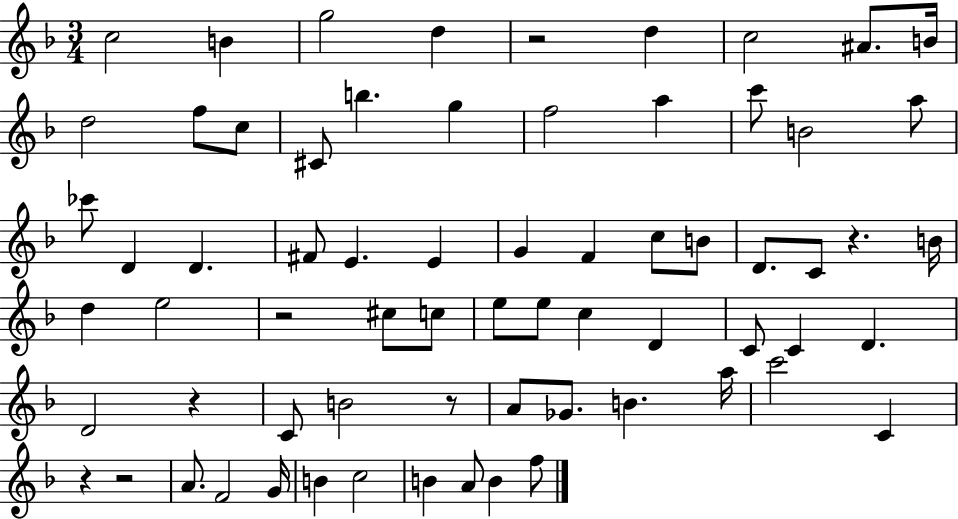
C5/h B4/q G5/h D5/q R/h D5/q C5/h A#4/e. B4/s D5/h F5/e C5/e C#4/e B5/q. G5/q F5/h A5/q C6/e B4/h A5/e Cb6/e D4/q D4/q. F#4/e E4/q. E4/q G4/q F4/q C5/e B4/e D4/e. C4/e R/q. B4/s D5/q E5/h R/h C#5/e C5/e E5/e E5/e C5/q D4/q C4/e C4/q D4/q. D4/h R/q C4/e B4/h R/e A4/e Gb4/e. B4/q. A5/s C6/h C4/q R/q R/h A4/e. F4/h G4/s B4/q C5/h B4/q A4/e B4/q F5/e